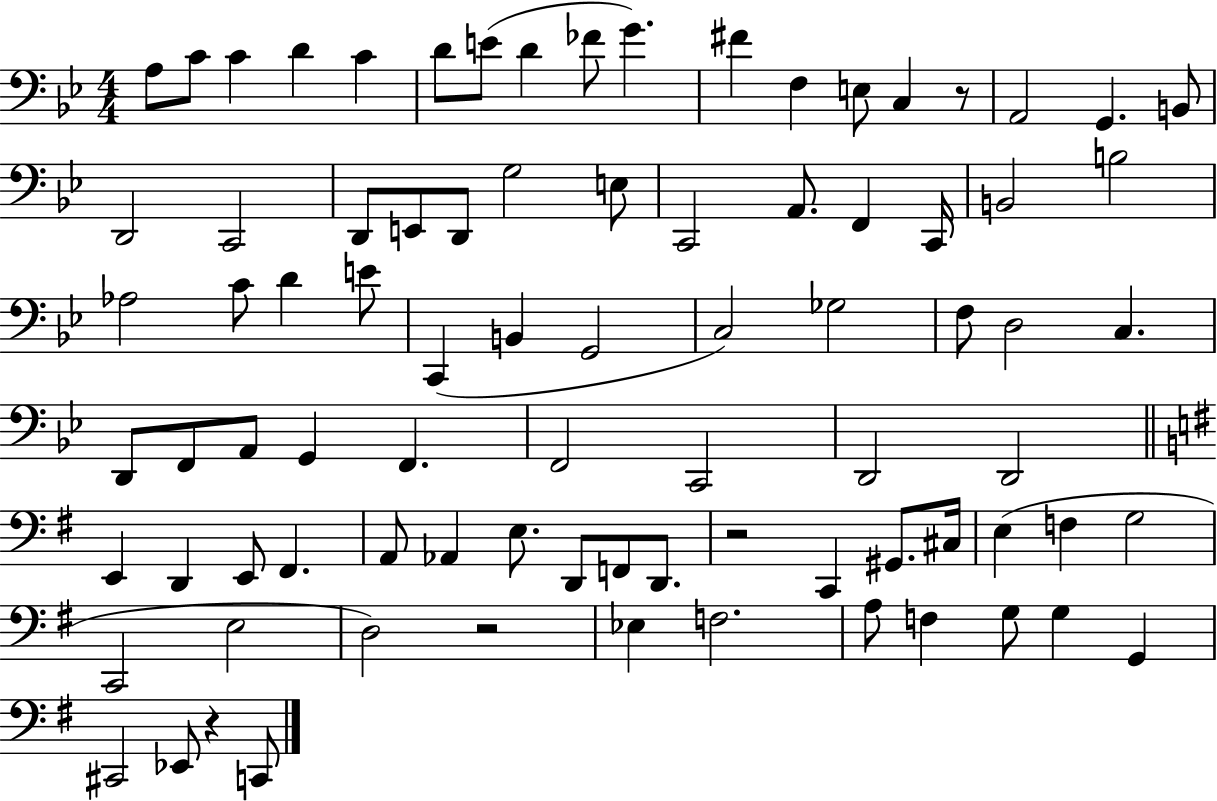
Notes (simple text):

A3/e C4/e C4/q D4/q C4/q D4/e E4/e D4/q Fb4/e G4/q. F#4/q F3/q E3/e C3/q R/e A2/h G2/q. B2/e D2/h C2/h D2/e E2/e D2/e G3/h E3/e C2/h A2/e. F2/q C2/s B2/h B3/h Ab3/h C4/e D4/q E4/e C2/q B2/q G2/h C3/h Gb3/h F3/e D3/h C3/q. D2/e F2/e A2/e G2/q F2/q. F2/h C2/h D2/h D2/h E2/q D2/q E2/e F#2/q. A2/e Ab2/q E3/e. D2/e F2/e D2/e. R/h C2/q G#2/e. C#3/s E3/q F3/q G3/h C2/h E3/h D3/h R/h Eb3/q F3/h. A3/e F3/q G3/e G3/q G2/q C#2/h Eb2/e R/q C2/e